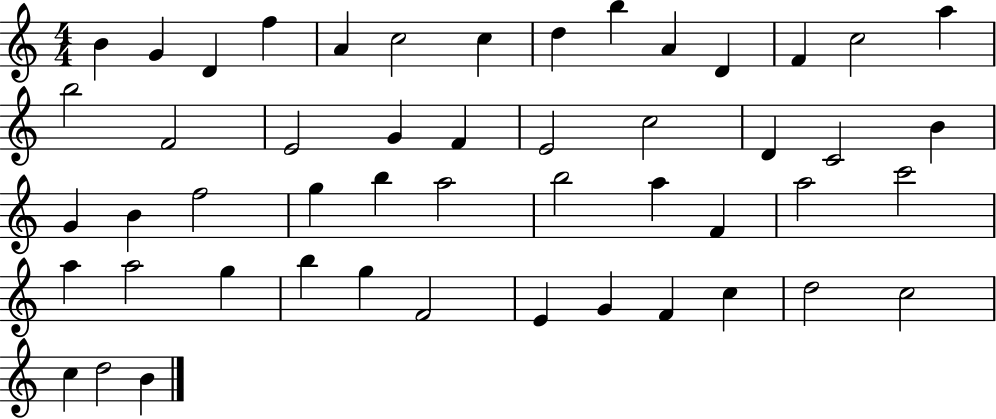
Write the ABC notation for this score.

X:1
T:
M:4/4
L:1/8
K:C
B2 G2 D2 f2 | A2 c4 c2 | d2 b2 A2 D2 | F2 c4 a2 |
b4 F4 | E4 G2 F2 | E4 c4 | D2 C4 B2 |
G2 B2 f4 | g2 b2 a4 | b4 a2 F2 | a4 c'4 |
a2 a4 g2 | b2 g2 F4 | E2 G2 F2 c2 | d4 c4 |
c2 d4 B2 |]